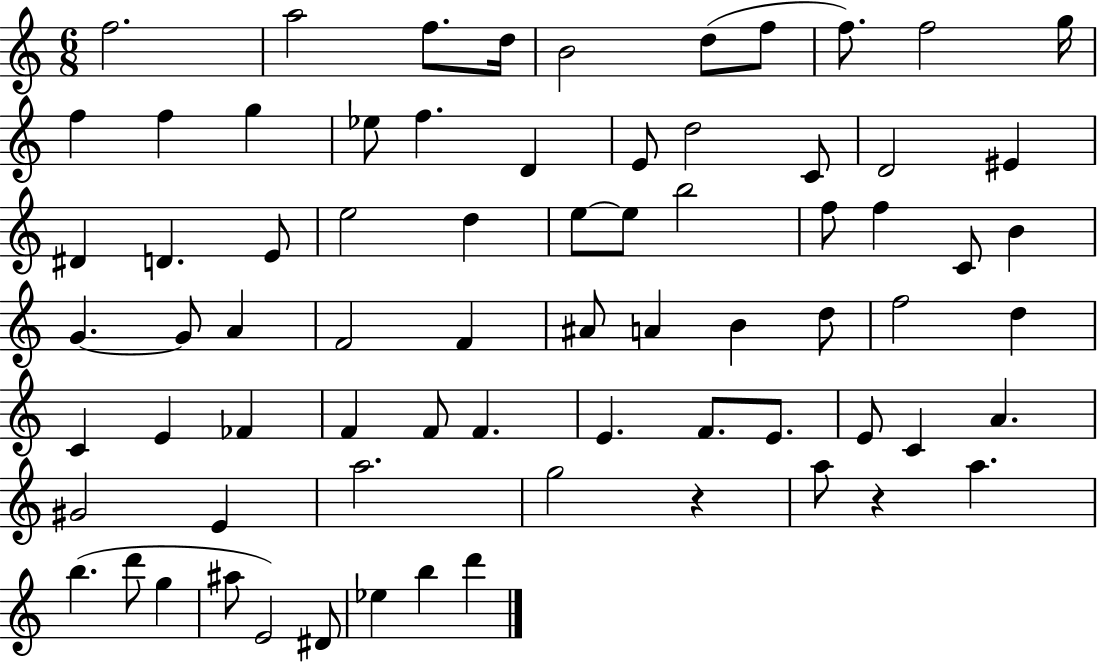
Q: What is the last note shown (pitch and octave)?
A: D6